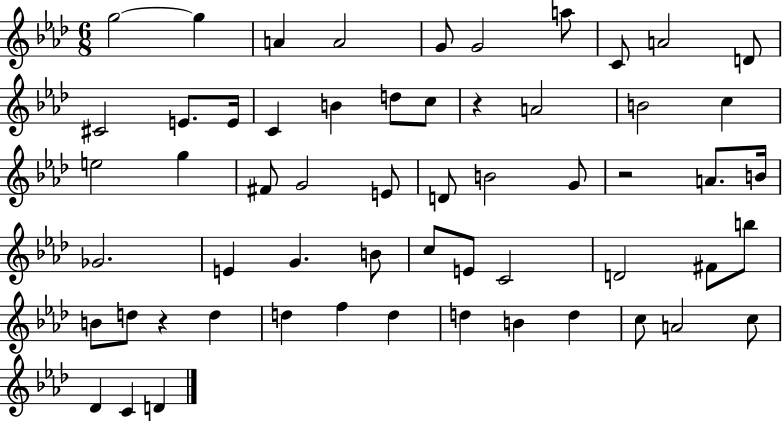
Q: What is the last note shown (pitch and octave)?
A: D4